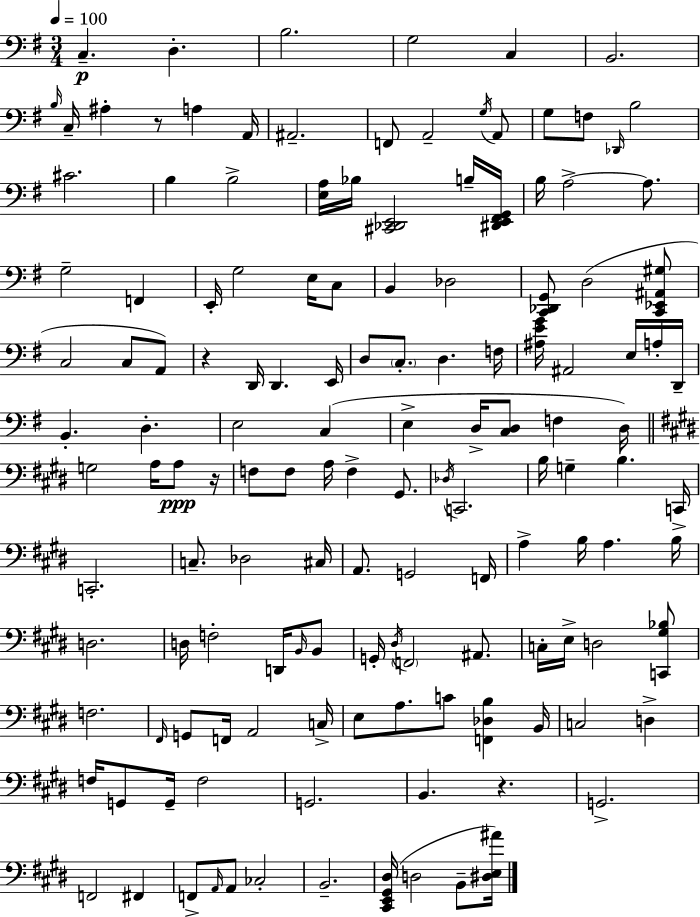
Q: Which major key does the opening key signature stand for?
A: G major